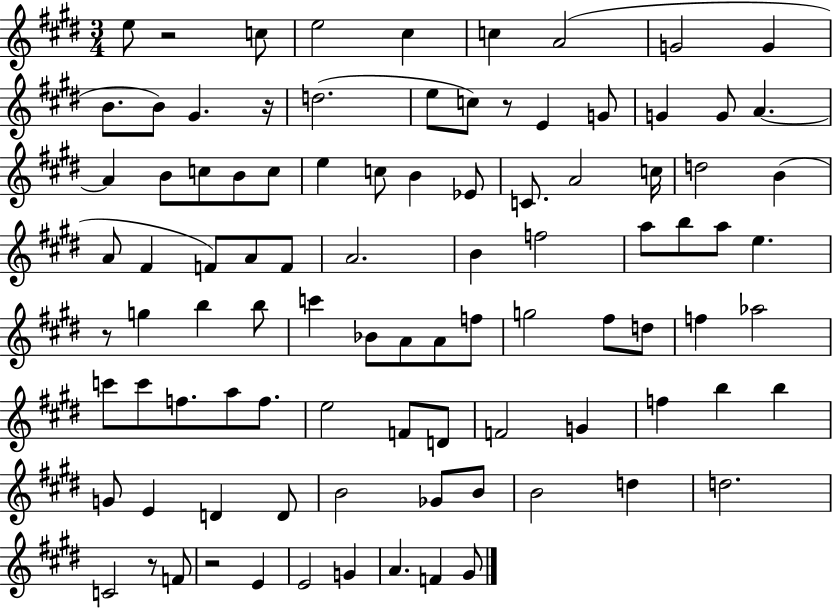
X:1
T:
M:3/4
L:1/8
K:E
e z4 =c | e4 c2 | =c2 (A4 | =G4 =G2 |
B3/2 B) G3 z/2 | (=d6 | e =c) z E2 =G | =G2 =G A3- |
A2 B =c B =c | e2 =c B2 _E | =C3/2 A4 =c/2 | =d4 (B2 |
A F2 =F) A =F | A6 | B2 =f4 | a b a e3 |
z =g2 b2 b | =c'2 _B A A =f | =g4 f =d | =f2 _a4 |
=c' =c' =f3/2 a =f3/2 | e4 =F =D | =F4 =G2 | =f2 b2 b2 |
=G E2 =D2 =D | B4 _G B | B4 =d2 | =d6 |
=C4 z =F | z4 E2 | E4 =G2 | A3 =F2 G |]